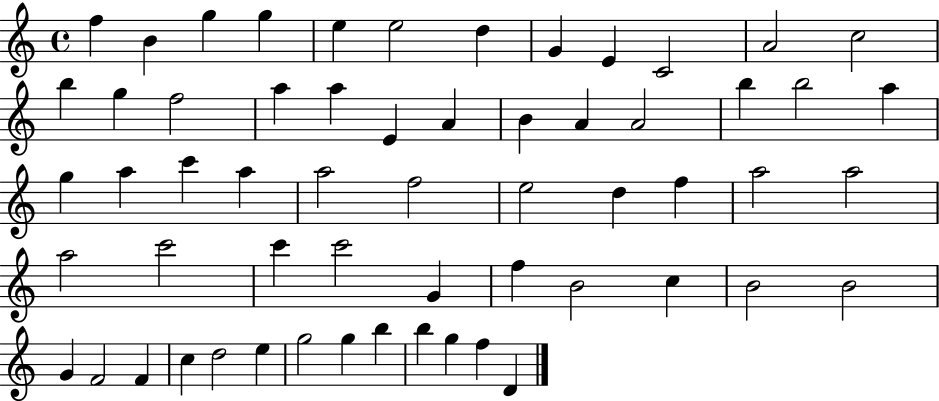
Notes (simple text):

F5/q B4/q G5/q G5/q E5/q E5/h D5/q G4/q E4/q C4/h A4/h C5/h B5/q G5/q F5/h A5/q A5/q E4/q A4/q B4/q A4/q A4/h B5/q B5/h A5/q G5/q A5/q C6/q A5/q A5/h F5/h E5/h D5/q F5/q A5/h A5/h A5/h C6/h C6/q C6/h G4/q F5/q B4/h C5/q B4/h B4/h G4/q F4/h F4/q C5/q D5/h E5/q G5/h G5/q B5/q B5/q G5/q F5/q D4/q